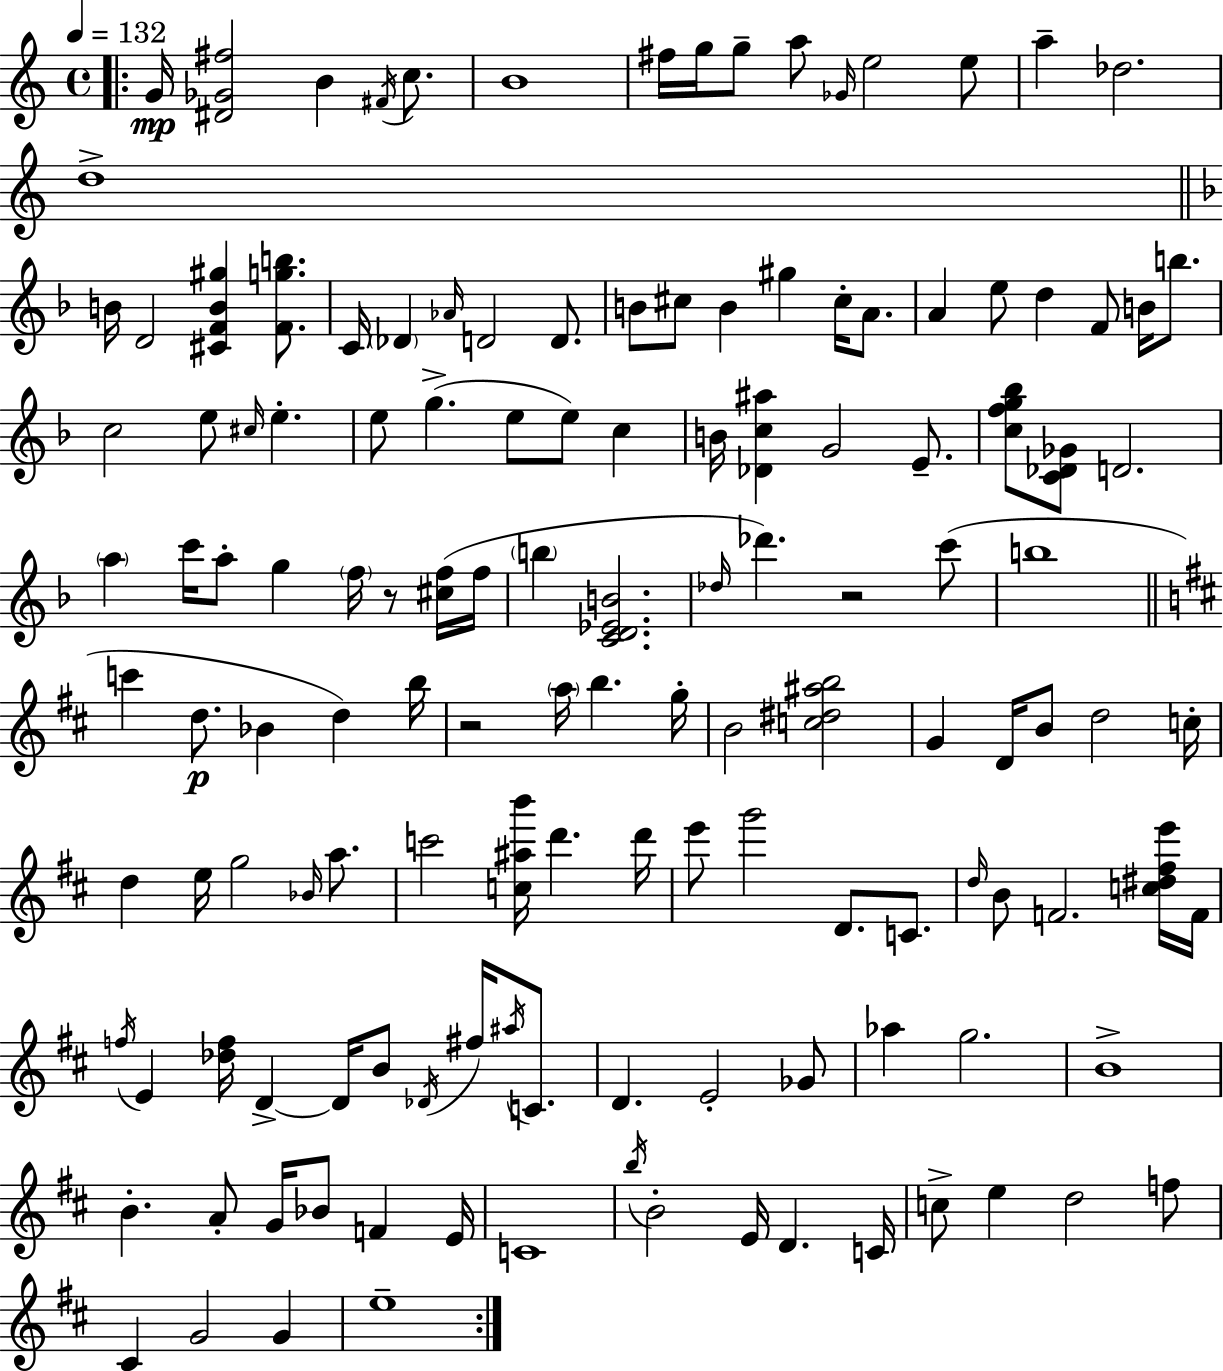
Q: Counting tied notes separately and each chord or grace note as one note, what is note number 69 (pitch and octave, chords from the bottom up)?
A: Bb4